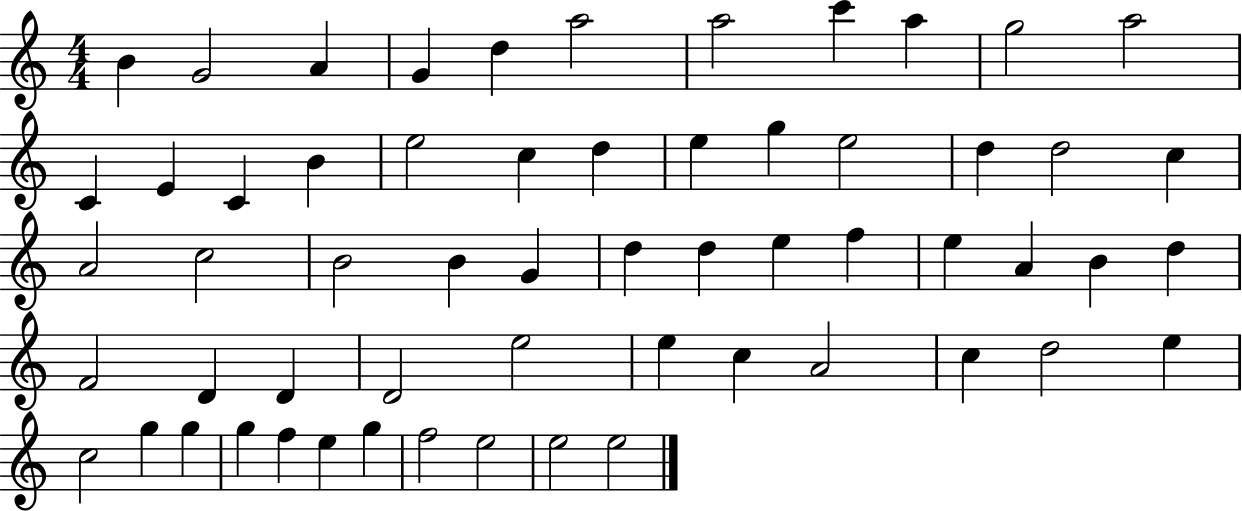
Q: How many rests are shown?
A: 0